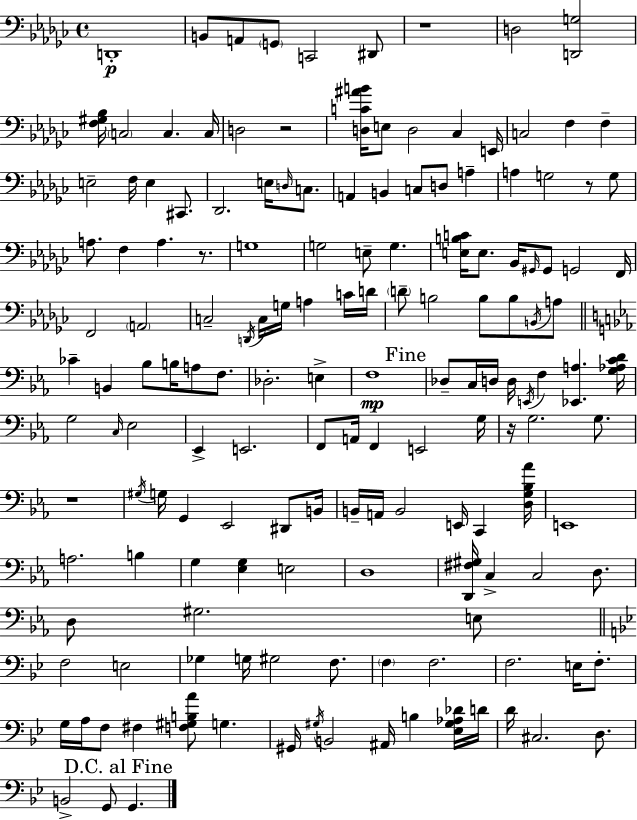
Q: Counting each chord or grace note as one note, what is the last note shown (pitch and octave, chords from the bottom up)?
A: G2